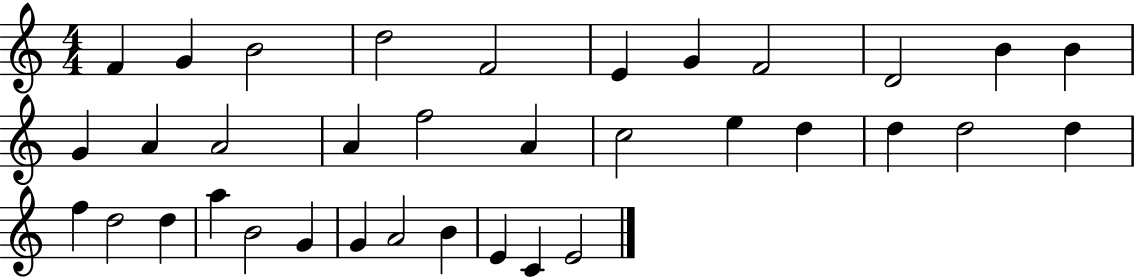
{
  \clef treble
  \numericTimeSignature
  \time 4/4
  \key c \major
  f'4 g'4 b'2 | d''2 f'2 | e'4 g'4 f'2 | d'2 b'4 b'4 | \break g'4 a'4 a'2 | a'4 f''2 a'4 | c''2 e''4 d''4 | d''4 d''2 d''4 | \break f''4 d''2 d''4 | a''4 b'2 g'4 | g'4 a'2 b'4 | e'4 c'4 e'2 | \break \bar "|."
}